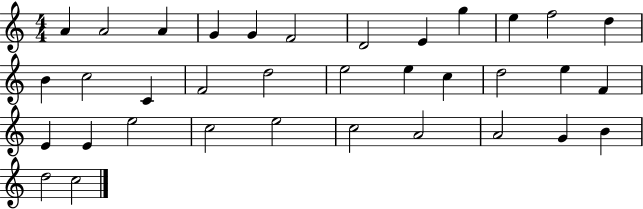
X:1
T:
M:4/4
L:1/8
K:C
A2 A4 A2 | G2 G2 F4 | D4 E2 g2 | e2 f4 d2 |
B2 c4 C2 | F4 d4 | e4 e2 c2 | d4 e2 F2 |
E2 E2 e4 | c4 e4 | c4 A4 | A4 G2 B2 |
d4 c4 |]